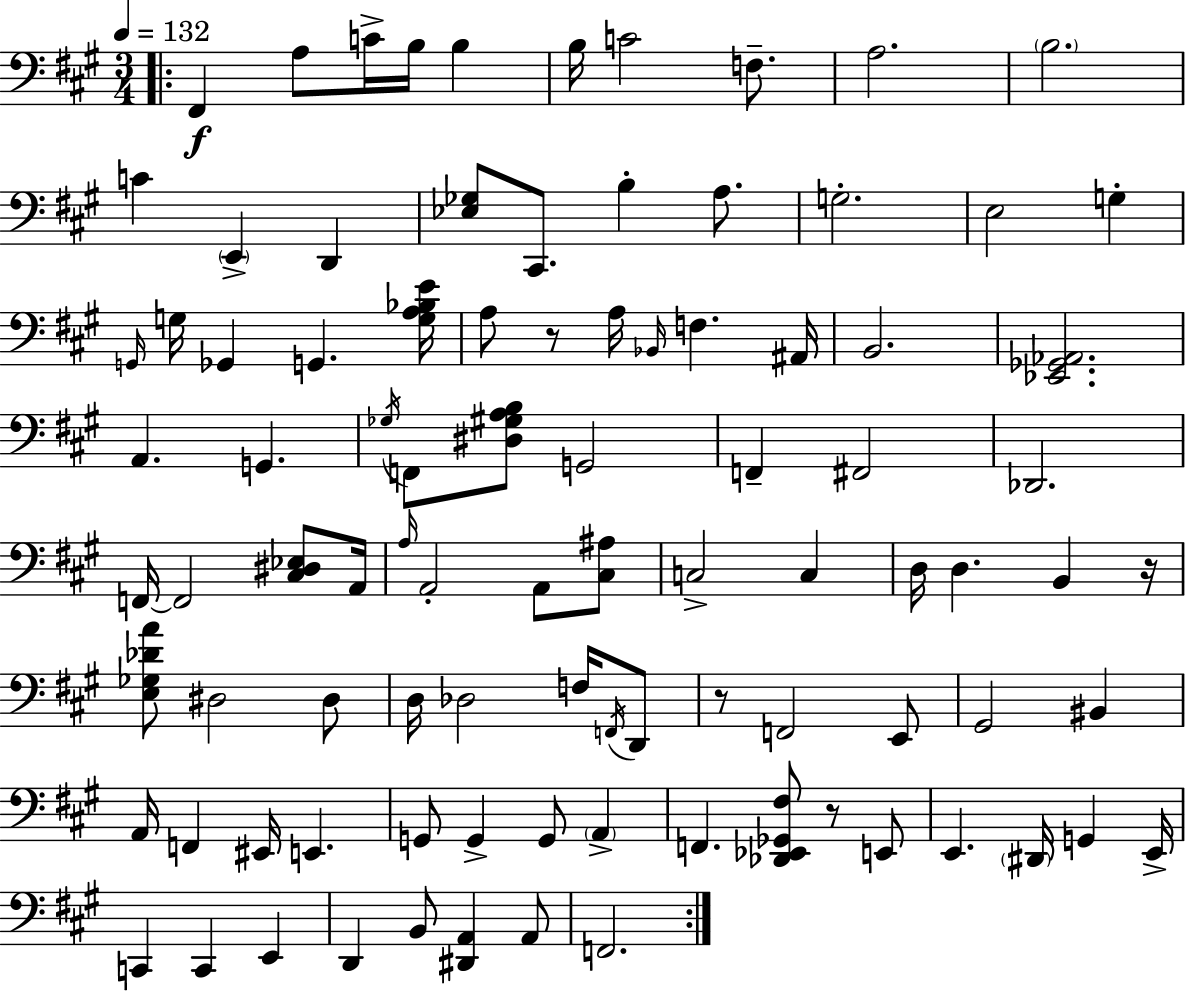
F#2/q A3/e C4/s B3/s B3/q B3/s C4/h F3/e. A3/h. B3/h. C4/q E2/q D2/q [Eb3,Gb3]/e C#2/e. B3/q A3/e. G3/h. E3/h G3/q {G2/s} G3/s Gb2/q G2/q. [G3,A3,Bb3,E4]/s A3/e R/e A3/s {Bb2/s} F3/q. A#2/s B2/h. [Eb2,Gb2,Ab2]/h. A2/q. G2/q. {Gb3/s} F2/e [D#3,G#3,A3,B3]/e G2/h F2/q F#2/h Db2/h. F2/s F2/h [C#3,D#3,Eb3]/e A2/s {A3/s} A2/h A2/e [C#3,A#3]/e C3/h C3/q D3/s D3/q. B2/q R/s [E3,Gb3,Db4,A4]/e D#3/h D#3/e D3/s Db3/h F3/s {F2/s} D2/e R/e F2/h E2/e G#2/h B#2/q A2/s F2/q E#2/s E2/q. G2/e G2/q G2/e A2/q F2/q. [Db2,Eb2,Gb2,F#3]/e R/e E2/e E2/q. D#2/s G2/q E2/s C2/q C2/q E2/q D2/q B2/e [D#2,A2]/q A2/e F2/h.